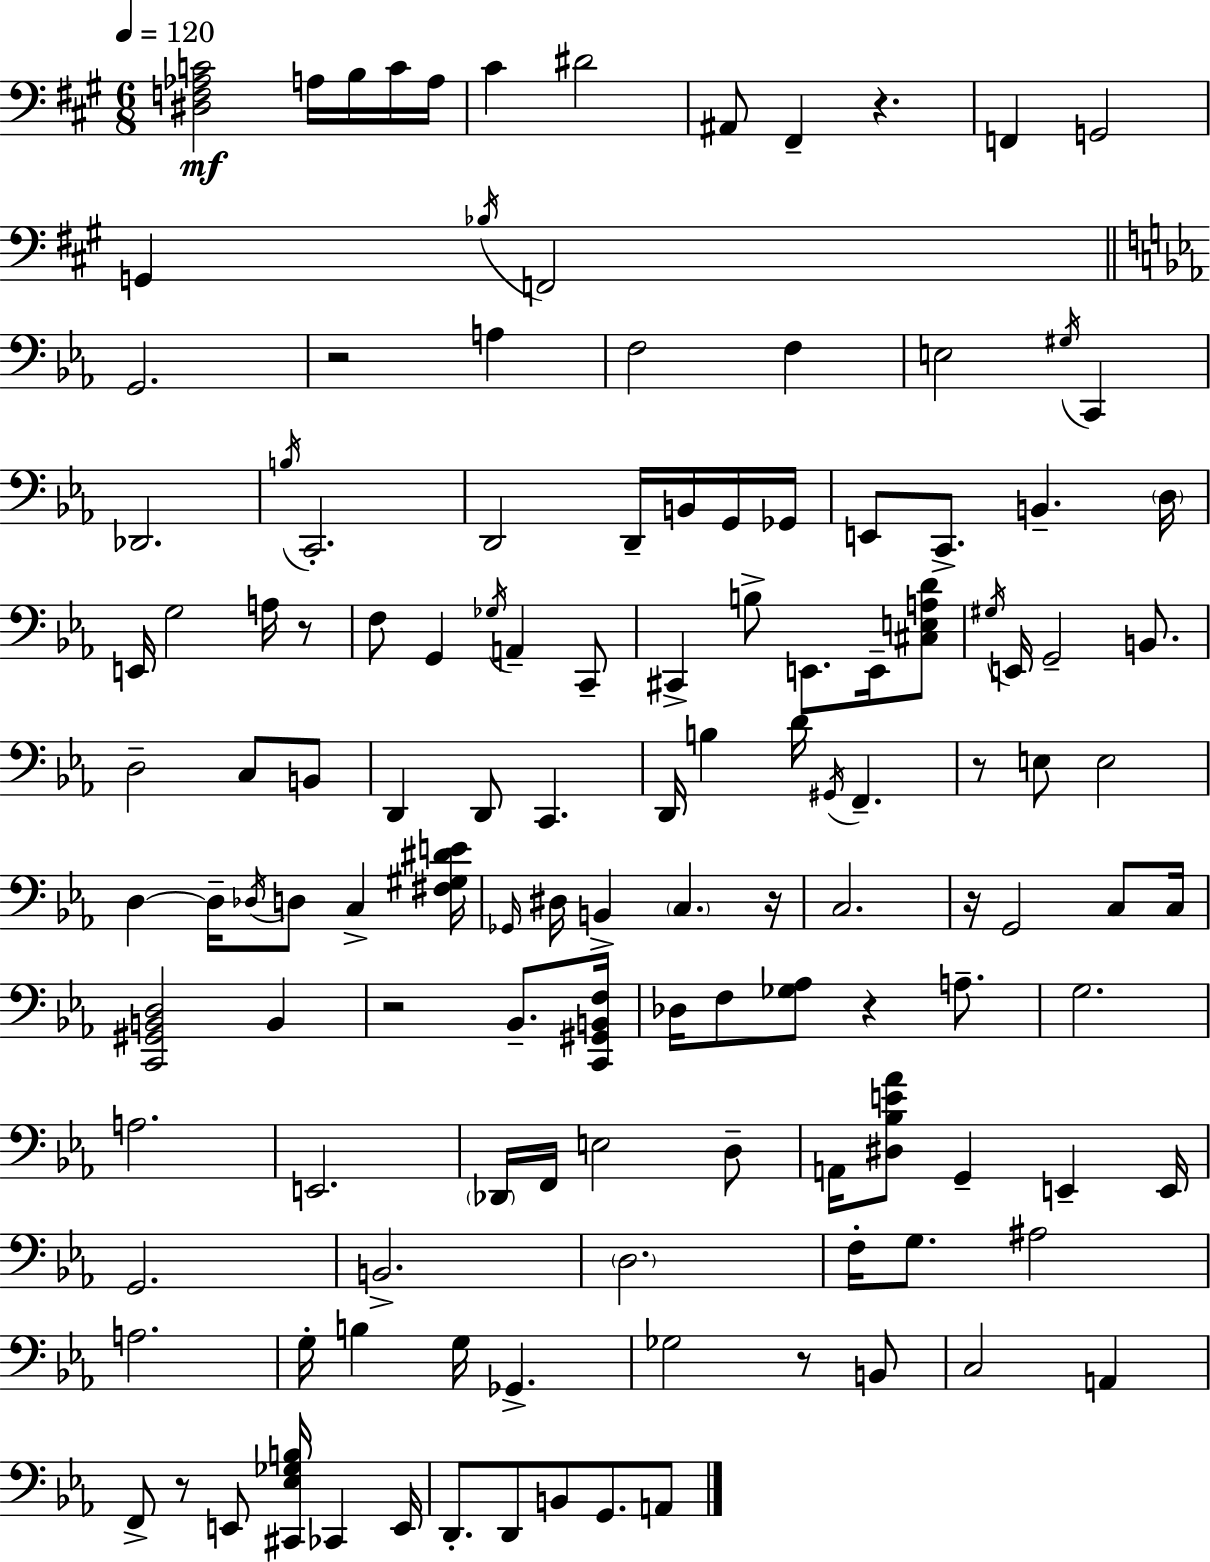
X:1
T:
M:6/8
L:1/8
Q:1/4=120
K:A clef=bass
!mf![^D,=F,_A,=C]4 =A,/2 B,/2 =C/2 =A,/2 | C2 ^D4 | ^A,, !tenuto!F,,2 z3 | =F,,2 =G,,4 |
=G,,2 {/_B,/2} =F,,4 ||
K:Cm clef=bass
G,,6 | z4 =A,2 | F,4 F,2 | =E,4 {/^G,/2} C,,2 |
_D,,6 | {/=B,/2} .C,,6 | D,,4 !tenuto!D,,/2 =B,,/2 G,,/2 _G,,/2 | =E,, !accent!C,,3/2 !tenuto!=B,,3 D,/2 |
=E,,/2 G,4 =A,/2 z | F, G,,2 {/_G,/2} !tenuto!=A,,2 !tenuto!C,, | !accent!^C,,2 !accent!=B, =E,,3/2 !tenuto!=E,,/2 [^C,=E,=A,D] | {/^G,/2} =E,,/2 !tenuto!=G,,4 =B,,3/2 |
!tenuto!D,4 C, =B,, | D,,2 D,, C,,3 | D,,/2 =B,2 D/2 {/^G,,/2} !tenuto!F,,3 | z =E, =E,4 |
D,2- !tenuto!D,/2 {/_D,/2} =D, !accent!C,2 [^F,^G,^D=E]/2 | {_G,,/2} ^D,/2 !accent!=B,,2 C,3 z/2 | C,6 | z/2 G,,4 C, C,/2 |
[C,,^G,,=B,,D,]4 =B,,2 | z4 !tenuto!B,,3/2 [C,,^G,,=B,,F,]/2 | _D,/2 F, [_G,A,] z2 !tenuto!=A,3/2 | G,6 |
=A,6 | =E,,6 | _D,,/2 F,,/2 =E,4 !tenuto!=D, | =A,,/2 [^D,B,=E_A] !tenuto!G,,2 !tenuto!=E,,2 =E,,/2 |
G,,6 | !accent!=B,,6 | D,6 | .F,/2 G,3/2 ^A,4 |
=A,6 | .G,/2 =B,2 G,/2 !accent!_G,,3 | _G,4 z =B,, | C,4 =A,,2 |
!accent!F,, z =E,, [^C,,_E,_G,=B,]/2 _C,,2 =E,,/2 | .D,,3/2 D,, =B,, G,,3/2 =A,, |]